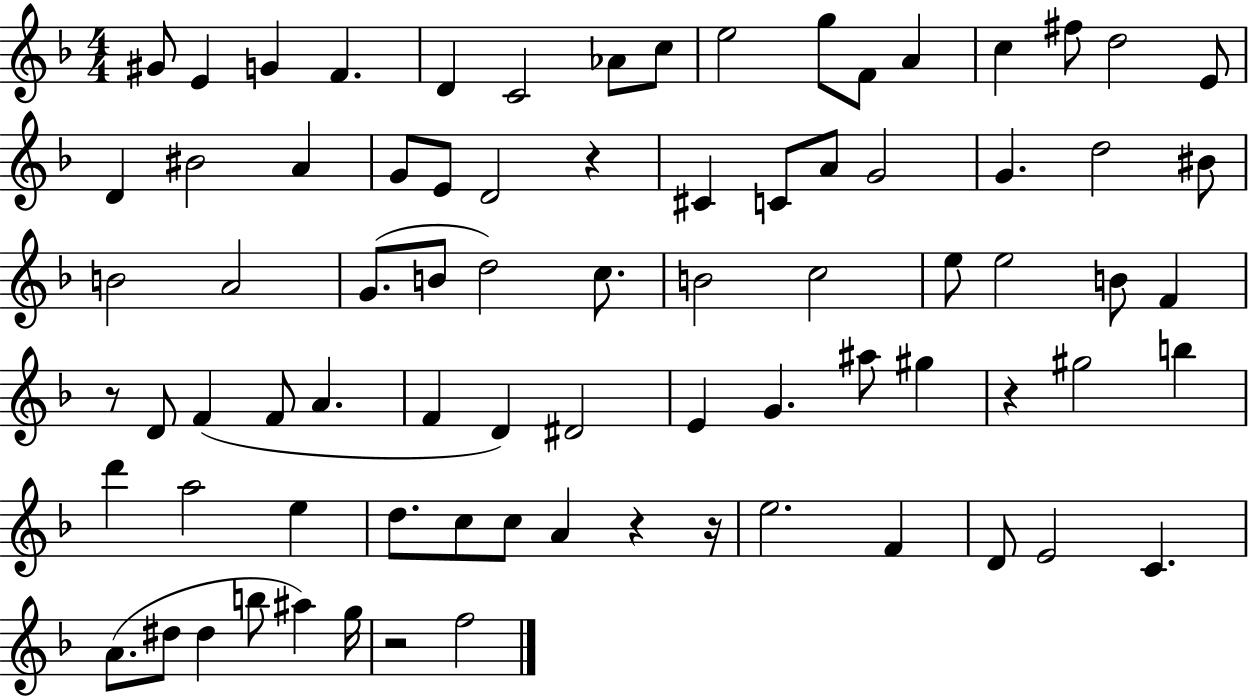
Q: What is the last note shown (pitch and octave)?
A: F5